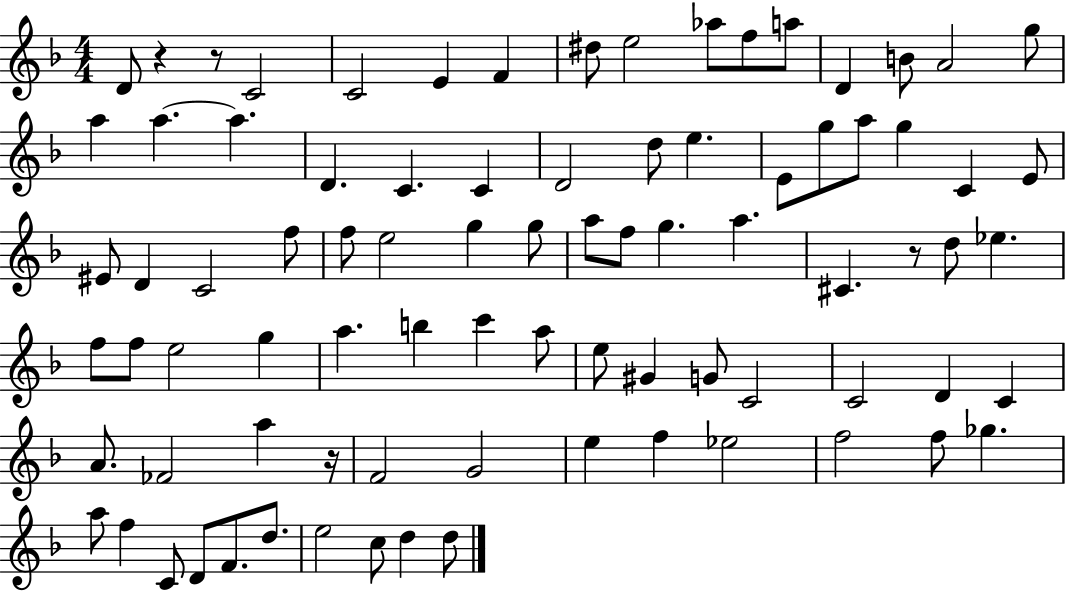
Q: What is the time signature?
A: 4/4